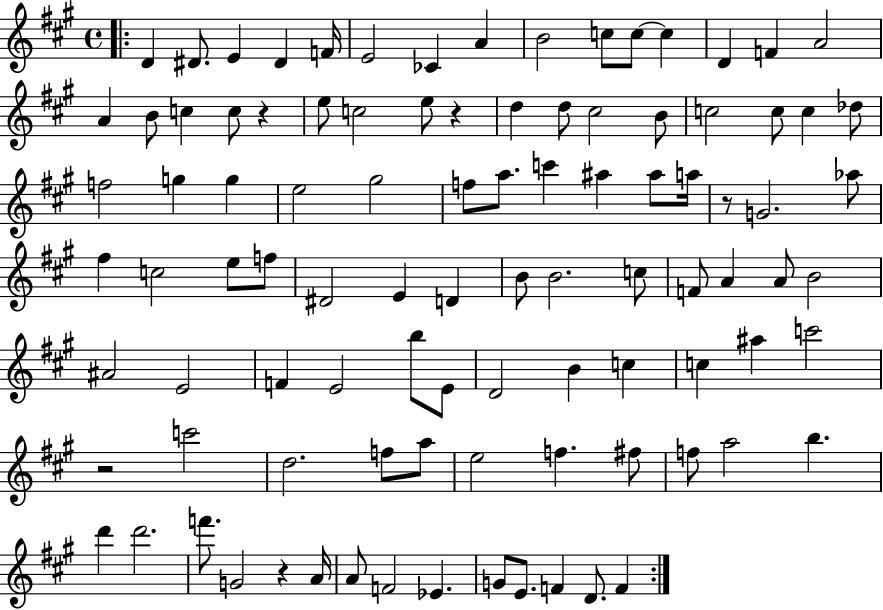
D4/q D#4/e. E4/q D#4/q F4/s E4/h Cb4/q A4/q B4/h C5/e C5/e C5/q D4/q F4/q A4/h A4/q B4/e C5/q C5/e R/q E5/e C5/h E5/e R/q D5/q D5/e C#5/h B4/e C5/h C5/e C5/q Db5/e F5/h G5/q G5/q E5/h G#5/h F5/e A5/e. C6/q A#5/q A#5/e A5/s R/e G4/h. Ab5/e F#5/q C5/h E5/e F5/e D#4/h E4/q D4/q B4/e B4/h. C5/e F4/e A4/q A4/e B4/h A#4/h E4/h F4/q E4/h B5/e E4/e D4/h B4/q C5/q C5/q A#5/q C6/h R/h C6/h D5/h. F5/e A5/e E5/h F5/q. F#5/e F5/e A5/h B5/q. D6/q D6/h. F6/e. G4/h R/q A4/s A4/e F4/h Eb4/q. G4/e E4/e. F4/q D4/e. F4/q